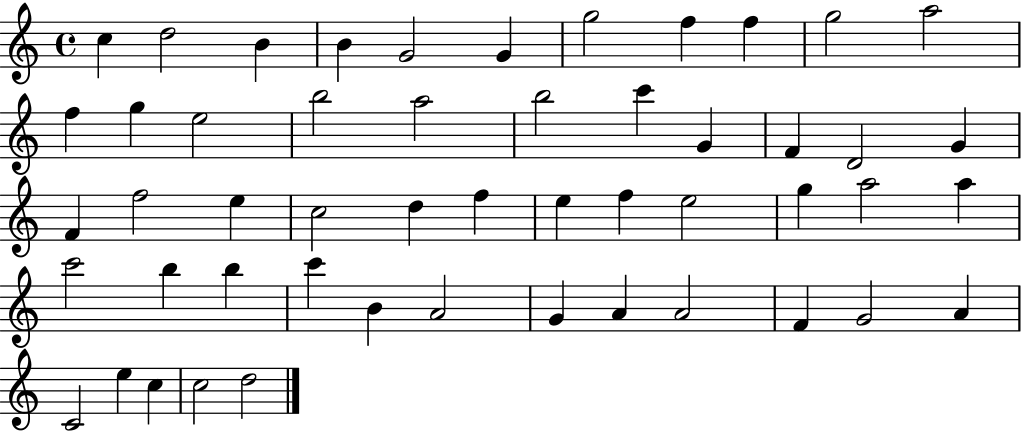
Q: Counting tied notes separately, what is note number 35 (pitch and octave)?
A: C6